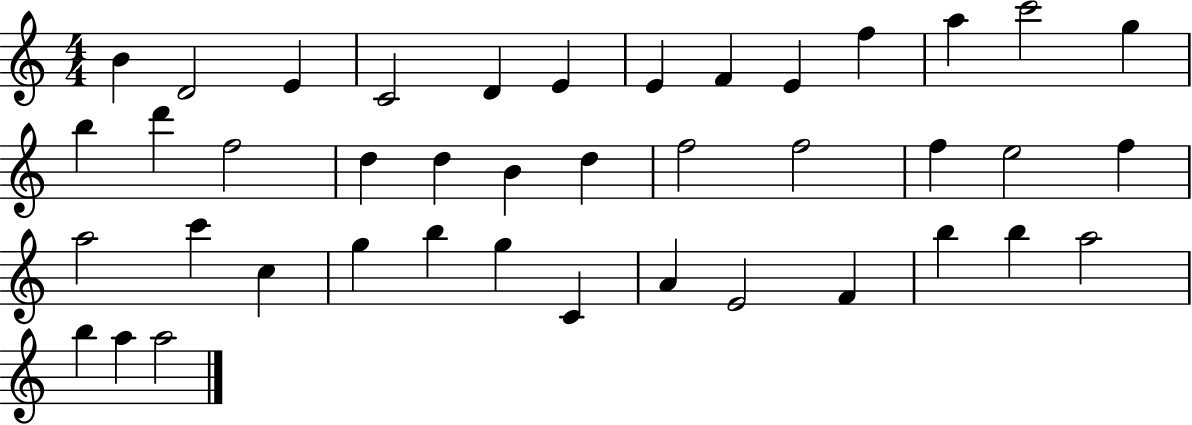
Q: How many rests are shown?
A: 0